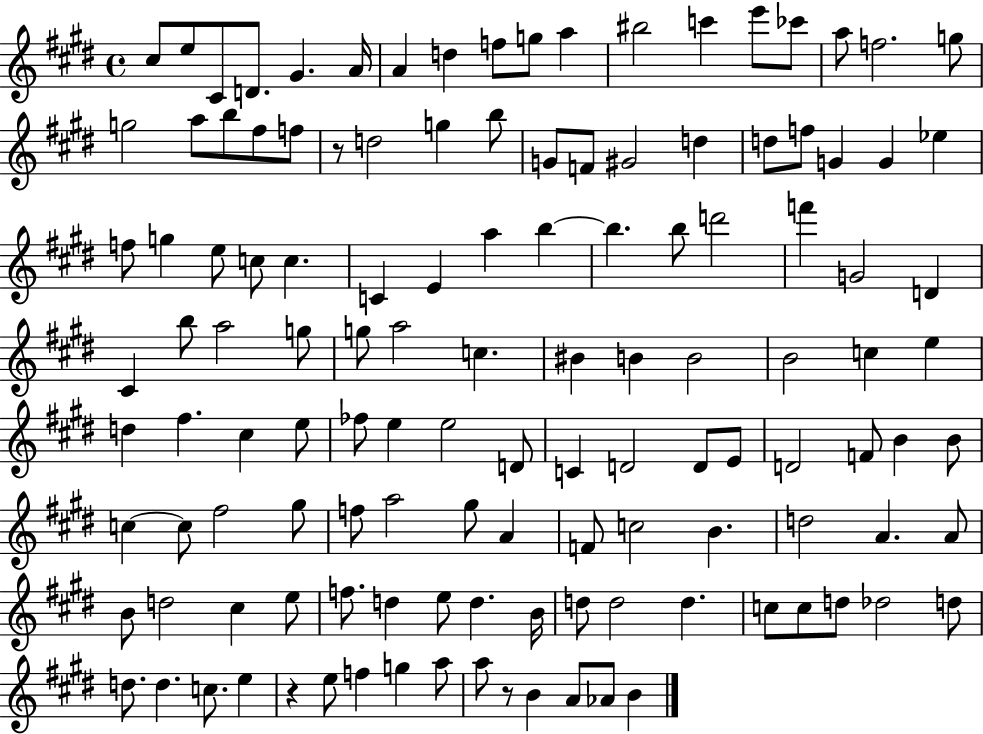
C#5/e E5/e C#4/e D4/e. G#4/q. A4/s A4/q D5/q F5/e G5/e A5/q B#5/h C6/q E6/e Cb6/e A5/e F5/h. G5/e G5/h A5/e B5/e F#5/e F5/e R/e D5/h G5/q B5/e G4/e F4/e G#4/h D5/q D5/e F5/e G4/q G4/q Eb5/q F5/e G5/q E5/e C5/e C5/q. C4/q E4/q A5/q B5/q B5/q. B5/e D6/h F6/q G4/h D4/q C#4/q B5/e A5/h G5/e G5/e A5/h C5/q. B#4/q B4/q B4/h B4/h C5/q E5/q D5/q F#5/q. C#5/q E5/e Fb5/e E5/q E5/h D4/e C4/q D4/h D4/e E4/e D4/h F4/e B4/q B4/e C5/q C5/e F#5/h G#5/e F5/e A5/h G#5/e A4/q F4/e C5/h B4/q. D5/h A4/q. A4/e B4/e D5/h C#5/q E5/e F5/e. D5/q E5/e D5/q. B4/s D5/e D5/h D5/q. C5/e C5/e D5/e Db5/h D5/e D5/e. D5/q. C5/e. E5/q R/q E5/e F5/q G5/q A5/e A5/e R/e B4/q A4/e Ab4/e B4/q